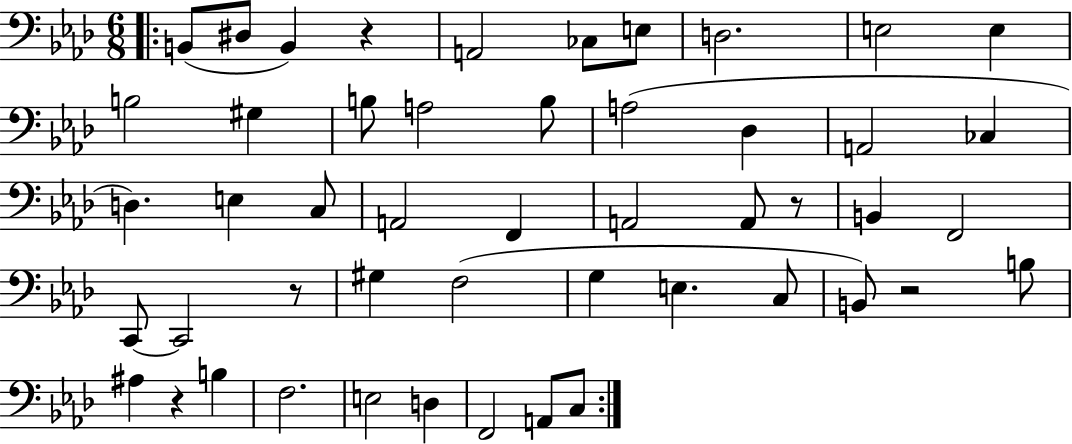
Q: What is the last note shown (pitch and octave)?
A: C3